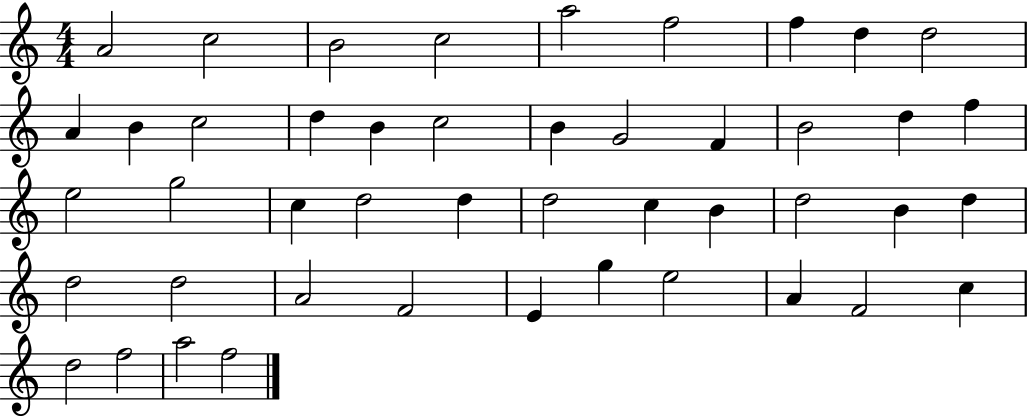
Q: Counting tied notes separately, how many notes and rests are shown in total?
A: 46